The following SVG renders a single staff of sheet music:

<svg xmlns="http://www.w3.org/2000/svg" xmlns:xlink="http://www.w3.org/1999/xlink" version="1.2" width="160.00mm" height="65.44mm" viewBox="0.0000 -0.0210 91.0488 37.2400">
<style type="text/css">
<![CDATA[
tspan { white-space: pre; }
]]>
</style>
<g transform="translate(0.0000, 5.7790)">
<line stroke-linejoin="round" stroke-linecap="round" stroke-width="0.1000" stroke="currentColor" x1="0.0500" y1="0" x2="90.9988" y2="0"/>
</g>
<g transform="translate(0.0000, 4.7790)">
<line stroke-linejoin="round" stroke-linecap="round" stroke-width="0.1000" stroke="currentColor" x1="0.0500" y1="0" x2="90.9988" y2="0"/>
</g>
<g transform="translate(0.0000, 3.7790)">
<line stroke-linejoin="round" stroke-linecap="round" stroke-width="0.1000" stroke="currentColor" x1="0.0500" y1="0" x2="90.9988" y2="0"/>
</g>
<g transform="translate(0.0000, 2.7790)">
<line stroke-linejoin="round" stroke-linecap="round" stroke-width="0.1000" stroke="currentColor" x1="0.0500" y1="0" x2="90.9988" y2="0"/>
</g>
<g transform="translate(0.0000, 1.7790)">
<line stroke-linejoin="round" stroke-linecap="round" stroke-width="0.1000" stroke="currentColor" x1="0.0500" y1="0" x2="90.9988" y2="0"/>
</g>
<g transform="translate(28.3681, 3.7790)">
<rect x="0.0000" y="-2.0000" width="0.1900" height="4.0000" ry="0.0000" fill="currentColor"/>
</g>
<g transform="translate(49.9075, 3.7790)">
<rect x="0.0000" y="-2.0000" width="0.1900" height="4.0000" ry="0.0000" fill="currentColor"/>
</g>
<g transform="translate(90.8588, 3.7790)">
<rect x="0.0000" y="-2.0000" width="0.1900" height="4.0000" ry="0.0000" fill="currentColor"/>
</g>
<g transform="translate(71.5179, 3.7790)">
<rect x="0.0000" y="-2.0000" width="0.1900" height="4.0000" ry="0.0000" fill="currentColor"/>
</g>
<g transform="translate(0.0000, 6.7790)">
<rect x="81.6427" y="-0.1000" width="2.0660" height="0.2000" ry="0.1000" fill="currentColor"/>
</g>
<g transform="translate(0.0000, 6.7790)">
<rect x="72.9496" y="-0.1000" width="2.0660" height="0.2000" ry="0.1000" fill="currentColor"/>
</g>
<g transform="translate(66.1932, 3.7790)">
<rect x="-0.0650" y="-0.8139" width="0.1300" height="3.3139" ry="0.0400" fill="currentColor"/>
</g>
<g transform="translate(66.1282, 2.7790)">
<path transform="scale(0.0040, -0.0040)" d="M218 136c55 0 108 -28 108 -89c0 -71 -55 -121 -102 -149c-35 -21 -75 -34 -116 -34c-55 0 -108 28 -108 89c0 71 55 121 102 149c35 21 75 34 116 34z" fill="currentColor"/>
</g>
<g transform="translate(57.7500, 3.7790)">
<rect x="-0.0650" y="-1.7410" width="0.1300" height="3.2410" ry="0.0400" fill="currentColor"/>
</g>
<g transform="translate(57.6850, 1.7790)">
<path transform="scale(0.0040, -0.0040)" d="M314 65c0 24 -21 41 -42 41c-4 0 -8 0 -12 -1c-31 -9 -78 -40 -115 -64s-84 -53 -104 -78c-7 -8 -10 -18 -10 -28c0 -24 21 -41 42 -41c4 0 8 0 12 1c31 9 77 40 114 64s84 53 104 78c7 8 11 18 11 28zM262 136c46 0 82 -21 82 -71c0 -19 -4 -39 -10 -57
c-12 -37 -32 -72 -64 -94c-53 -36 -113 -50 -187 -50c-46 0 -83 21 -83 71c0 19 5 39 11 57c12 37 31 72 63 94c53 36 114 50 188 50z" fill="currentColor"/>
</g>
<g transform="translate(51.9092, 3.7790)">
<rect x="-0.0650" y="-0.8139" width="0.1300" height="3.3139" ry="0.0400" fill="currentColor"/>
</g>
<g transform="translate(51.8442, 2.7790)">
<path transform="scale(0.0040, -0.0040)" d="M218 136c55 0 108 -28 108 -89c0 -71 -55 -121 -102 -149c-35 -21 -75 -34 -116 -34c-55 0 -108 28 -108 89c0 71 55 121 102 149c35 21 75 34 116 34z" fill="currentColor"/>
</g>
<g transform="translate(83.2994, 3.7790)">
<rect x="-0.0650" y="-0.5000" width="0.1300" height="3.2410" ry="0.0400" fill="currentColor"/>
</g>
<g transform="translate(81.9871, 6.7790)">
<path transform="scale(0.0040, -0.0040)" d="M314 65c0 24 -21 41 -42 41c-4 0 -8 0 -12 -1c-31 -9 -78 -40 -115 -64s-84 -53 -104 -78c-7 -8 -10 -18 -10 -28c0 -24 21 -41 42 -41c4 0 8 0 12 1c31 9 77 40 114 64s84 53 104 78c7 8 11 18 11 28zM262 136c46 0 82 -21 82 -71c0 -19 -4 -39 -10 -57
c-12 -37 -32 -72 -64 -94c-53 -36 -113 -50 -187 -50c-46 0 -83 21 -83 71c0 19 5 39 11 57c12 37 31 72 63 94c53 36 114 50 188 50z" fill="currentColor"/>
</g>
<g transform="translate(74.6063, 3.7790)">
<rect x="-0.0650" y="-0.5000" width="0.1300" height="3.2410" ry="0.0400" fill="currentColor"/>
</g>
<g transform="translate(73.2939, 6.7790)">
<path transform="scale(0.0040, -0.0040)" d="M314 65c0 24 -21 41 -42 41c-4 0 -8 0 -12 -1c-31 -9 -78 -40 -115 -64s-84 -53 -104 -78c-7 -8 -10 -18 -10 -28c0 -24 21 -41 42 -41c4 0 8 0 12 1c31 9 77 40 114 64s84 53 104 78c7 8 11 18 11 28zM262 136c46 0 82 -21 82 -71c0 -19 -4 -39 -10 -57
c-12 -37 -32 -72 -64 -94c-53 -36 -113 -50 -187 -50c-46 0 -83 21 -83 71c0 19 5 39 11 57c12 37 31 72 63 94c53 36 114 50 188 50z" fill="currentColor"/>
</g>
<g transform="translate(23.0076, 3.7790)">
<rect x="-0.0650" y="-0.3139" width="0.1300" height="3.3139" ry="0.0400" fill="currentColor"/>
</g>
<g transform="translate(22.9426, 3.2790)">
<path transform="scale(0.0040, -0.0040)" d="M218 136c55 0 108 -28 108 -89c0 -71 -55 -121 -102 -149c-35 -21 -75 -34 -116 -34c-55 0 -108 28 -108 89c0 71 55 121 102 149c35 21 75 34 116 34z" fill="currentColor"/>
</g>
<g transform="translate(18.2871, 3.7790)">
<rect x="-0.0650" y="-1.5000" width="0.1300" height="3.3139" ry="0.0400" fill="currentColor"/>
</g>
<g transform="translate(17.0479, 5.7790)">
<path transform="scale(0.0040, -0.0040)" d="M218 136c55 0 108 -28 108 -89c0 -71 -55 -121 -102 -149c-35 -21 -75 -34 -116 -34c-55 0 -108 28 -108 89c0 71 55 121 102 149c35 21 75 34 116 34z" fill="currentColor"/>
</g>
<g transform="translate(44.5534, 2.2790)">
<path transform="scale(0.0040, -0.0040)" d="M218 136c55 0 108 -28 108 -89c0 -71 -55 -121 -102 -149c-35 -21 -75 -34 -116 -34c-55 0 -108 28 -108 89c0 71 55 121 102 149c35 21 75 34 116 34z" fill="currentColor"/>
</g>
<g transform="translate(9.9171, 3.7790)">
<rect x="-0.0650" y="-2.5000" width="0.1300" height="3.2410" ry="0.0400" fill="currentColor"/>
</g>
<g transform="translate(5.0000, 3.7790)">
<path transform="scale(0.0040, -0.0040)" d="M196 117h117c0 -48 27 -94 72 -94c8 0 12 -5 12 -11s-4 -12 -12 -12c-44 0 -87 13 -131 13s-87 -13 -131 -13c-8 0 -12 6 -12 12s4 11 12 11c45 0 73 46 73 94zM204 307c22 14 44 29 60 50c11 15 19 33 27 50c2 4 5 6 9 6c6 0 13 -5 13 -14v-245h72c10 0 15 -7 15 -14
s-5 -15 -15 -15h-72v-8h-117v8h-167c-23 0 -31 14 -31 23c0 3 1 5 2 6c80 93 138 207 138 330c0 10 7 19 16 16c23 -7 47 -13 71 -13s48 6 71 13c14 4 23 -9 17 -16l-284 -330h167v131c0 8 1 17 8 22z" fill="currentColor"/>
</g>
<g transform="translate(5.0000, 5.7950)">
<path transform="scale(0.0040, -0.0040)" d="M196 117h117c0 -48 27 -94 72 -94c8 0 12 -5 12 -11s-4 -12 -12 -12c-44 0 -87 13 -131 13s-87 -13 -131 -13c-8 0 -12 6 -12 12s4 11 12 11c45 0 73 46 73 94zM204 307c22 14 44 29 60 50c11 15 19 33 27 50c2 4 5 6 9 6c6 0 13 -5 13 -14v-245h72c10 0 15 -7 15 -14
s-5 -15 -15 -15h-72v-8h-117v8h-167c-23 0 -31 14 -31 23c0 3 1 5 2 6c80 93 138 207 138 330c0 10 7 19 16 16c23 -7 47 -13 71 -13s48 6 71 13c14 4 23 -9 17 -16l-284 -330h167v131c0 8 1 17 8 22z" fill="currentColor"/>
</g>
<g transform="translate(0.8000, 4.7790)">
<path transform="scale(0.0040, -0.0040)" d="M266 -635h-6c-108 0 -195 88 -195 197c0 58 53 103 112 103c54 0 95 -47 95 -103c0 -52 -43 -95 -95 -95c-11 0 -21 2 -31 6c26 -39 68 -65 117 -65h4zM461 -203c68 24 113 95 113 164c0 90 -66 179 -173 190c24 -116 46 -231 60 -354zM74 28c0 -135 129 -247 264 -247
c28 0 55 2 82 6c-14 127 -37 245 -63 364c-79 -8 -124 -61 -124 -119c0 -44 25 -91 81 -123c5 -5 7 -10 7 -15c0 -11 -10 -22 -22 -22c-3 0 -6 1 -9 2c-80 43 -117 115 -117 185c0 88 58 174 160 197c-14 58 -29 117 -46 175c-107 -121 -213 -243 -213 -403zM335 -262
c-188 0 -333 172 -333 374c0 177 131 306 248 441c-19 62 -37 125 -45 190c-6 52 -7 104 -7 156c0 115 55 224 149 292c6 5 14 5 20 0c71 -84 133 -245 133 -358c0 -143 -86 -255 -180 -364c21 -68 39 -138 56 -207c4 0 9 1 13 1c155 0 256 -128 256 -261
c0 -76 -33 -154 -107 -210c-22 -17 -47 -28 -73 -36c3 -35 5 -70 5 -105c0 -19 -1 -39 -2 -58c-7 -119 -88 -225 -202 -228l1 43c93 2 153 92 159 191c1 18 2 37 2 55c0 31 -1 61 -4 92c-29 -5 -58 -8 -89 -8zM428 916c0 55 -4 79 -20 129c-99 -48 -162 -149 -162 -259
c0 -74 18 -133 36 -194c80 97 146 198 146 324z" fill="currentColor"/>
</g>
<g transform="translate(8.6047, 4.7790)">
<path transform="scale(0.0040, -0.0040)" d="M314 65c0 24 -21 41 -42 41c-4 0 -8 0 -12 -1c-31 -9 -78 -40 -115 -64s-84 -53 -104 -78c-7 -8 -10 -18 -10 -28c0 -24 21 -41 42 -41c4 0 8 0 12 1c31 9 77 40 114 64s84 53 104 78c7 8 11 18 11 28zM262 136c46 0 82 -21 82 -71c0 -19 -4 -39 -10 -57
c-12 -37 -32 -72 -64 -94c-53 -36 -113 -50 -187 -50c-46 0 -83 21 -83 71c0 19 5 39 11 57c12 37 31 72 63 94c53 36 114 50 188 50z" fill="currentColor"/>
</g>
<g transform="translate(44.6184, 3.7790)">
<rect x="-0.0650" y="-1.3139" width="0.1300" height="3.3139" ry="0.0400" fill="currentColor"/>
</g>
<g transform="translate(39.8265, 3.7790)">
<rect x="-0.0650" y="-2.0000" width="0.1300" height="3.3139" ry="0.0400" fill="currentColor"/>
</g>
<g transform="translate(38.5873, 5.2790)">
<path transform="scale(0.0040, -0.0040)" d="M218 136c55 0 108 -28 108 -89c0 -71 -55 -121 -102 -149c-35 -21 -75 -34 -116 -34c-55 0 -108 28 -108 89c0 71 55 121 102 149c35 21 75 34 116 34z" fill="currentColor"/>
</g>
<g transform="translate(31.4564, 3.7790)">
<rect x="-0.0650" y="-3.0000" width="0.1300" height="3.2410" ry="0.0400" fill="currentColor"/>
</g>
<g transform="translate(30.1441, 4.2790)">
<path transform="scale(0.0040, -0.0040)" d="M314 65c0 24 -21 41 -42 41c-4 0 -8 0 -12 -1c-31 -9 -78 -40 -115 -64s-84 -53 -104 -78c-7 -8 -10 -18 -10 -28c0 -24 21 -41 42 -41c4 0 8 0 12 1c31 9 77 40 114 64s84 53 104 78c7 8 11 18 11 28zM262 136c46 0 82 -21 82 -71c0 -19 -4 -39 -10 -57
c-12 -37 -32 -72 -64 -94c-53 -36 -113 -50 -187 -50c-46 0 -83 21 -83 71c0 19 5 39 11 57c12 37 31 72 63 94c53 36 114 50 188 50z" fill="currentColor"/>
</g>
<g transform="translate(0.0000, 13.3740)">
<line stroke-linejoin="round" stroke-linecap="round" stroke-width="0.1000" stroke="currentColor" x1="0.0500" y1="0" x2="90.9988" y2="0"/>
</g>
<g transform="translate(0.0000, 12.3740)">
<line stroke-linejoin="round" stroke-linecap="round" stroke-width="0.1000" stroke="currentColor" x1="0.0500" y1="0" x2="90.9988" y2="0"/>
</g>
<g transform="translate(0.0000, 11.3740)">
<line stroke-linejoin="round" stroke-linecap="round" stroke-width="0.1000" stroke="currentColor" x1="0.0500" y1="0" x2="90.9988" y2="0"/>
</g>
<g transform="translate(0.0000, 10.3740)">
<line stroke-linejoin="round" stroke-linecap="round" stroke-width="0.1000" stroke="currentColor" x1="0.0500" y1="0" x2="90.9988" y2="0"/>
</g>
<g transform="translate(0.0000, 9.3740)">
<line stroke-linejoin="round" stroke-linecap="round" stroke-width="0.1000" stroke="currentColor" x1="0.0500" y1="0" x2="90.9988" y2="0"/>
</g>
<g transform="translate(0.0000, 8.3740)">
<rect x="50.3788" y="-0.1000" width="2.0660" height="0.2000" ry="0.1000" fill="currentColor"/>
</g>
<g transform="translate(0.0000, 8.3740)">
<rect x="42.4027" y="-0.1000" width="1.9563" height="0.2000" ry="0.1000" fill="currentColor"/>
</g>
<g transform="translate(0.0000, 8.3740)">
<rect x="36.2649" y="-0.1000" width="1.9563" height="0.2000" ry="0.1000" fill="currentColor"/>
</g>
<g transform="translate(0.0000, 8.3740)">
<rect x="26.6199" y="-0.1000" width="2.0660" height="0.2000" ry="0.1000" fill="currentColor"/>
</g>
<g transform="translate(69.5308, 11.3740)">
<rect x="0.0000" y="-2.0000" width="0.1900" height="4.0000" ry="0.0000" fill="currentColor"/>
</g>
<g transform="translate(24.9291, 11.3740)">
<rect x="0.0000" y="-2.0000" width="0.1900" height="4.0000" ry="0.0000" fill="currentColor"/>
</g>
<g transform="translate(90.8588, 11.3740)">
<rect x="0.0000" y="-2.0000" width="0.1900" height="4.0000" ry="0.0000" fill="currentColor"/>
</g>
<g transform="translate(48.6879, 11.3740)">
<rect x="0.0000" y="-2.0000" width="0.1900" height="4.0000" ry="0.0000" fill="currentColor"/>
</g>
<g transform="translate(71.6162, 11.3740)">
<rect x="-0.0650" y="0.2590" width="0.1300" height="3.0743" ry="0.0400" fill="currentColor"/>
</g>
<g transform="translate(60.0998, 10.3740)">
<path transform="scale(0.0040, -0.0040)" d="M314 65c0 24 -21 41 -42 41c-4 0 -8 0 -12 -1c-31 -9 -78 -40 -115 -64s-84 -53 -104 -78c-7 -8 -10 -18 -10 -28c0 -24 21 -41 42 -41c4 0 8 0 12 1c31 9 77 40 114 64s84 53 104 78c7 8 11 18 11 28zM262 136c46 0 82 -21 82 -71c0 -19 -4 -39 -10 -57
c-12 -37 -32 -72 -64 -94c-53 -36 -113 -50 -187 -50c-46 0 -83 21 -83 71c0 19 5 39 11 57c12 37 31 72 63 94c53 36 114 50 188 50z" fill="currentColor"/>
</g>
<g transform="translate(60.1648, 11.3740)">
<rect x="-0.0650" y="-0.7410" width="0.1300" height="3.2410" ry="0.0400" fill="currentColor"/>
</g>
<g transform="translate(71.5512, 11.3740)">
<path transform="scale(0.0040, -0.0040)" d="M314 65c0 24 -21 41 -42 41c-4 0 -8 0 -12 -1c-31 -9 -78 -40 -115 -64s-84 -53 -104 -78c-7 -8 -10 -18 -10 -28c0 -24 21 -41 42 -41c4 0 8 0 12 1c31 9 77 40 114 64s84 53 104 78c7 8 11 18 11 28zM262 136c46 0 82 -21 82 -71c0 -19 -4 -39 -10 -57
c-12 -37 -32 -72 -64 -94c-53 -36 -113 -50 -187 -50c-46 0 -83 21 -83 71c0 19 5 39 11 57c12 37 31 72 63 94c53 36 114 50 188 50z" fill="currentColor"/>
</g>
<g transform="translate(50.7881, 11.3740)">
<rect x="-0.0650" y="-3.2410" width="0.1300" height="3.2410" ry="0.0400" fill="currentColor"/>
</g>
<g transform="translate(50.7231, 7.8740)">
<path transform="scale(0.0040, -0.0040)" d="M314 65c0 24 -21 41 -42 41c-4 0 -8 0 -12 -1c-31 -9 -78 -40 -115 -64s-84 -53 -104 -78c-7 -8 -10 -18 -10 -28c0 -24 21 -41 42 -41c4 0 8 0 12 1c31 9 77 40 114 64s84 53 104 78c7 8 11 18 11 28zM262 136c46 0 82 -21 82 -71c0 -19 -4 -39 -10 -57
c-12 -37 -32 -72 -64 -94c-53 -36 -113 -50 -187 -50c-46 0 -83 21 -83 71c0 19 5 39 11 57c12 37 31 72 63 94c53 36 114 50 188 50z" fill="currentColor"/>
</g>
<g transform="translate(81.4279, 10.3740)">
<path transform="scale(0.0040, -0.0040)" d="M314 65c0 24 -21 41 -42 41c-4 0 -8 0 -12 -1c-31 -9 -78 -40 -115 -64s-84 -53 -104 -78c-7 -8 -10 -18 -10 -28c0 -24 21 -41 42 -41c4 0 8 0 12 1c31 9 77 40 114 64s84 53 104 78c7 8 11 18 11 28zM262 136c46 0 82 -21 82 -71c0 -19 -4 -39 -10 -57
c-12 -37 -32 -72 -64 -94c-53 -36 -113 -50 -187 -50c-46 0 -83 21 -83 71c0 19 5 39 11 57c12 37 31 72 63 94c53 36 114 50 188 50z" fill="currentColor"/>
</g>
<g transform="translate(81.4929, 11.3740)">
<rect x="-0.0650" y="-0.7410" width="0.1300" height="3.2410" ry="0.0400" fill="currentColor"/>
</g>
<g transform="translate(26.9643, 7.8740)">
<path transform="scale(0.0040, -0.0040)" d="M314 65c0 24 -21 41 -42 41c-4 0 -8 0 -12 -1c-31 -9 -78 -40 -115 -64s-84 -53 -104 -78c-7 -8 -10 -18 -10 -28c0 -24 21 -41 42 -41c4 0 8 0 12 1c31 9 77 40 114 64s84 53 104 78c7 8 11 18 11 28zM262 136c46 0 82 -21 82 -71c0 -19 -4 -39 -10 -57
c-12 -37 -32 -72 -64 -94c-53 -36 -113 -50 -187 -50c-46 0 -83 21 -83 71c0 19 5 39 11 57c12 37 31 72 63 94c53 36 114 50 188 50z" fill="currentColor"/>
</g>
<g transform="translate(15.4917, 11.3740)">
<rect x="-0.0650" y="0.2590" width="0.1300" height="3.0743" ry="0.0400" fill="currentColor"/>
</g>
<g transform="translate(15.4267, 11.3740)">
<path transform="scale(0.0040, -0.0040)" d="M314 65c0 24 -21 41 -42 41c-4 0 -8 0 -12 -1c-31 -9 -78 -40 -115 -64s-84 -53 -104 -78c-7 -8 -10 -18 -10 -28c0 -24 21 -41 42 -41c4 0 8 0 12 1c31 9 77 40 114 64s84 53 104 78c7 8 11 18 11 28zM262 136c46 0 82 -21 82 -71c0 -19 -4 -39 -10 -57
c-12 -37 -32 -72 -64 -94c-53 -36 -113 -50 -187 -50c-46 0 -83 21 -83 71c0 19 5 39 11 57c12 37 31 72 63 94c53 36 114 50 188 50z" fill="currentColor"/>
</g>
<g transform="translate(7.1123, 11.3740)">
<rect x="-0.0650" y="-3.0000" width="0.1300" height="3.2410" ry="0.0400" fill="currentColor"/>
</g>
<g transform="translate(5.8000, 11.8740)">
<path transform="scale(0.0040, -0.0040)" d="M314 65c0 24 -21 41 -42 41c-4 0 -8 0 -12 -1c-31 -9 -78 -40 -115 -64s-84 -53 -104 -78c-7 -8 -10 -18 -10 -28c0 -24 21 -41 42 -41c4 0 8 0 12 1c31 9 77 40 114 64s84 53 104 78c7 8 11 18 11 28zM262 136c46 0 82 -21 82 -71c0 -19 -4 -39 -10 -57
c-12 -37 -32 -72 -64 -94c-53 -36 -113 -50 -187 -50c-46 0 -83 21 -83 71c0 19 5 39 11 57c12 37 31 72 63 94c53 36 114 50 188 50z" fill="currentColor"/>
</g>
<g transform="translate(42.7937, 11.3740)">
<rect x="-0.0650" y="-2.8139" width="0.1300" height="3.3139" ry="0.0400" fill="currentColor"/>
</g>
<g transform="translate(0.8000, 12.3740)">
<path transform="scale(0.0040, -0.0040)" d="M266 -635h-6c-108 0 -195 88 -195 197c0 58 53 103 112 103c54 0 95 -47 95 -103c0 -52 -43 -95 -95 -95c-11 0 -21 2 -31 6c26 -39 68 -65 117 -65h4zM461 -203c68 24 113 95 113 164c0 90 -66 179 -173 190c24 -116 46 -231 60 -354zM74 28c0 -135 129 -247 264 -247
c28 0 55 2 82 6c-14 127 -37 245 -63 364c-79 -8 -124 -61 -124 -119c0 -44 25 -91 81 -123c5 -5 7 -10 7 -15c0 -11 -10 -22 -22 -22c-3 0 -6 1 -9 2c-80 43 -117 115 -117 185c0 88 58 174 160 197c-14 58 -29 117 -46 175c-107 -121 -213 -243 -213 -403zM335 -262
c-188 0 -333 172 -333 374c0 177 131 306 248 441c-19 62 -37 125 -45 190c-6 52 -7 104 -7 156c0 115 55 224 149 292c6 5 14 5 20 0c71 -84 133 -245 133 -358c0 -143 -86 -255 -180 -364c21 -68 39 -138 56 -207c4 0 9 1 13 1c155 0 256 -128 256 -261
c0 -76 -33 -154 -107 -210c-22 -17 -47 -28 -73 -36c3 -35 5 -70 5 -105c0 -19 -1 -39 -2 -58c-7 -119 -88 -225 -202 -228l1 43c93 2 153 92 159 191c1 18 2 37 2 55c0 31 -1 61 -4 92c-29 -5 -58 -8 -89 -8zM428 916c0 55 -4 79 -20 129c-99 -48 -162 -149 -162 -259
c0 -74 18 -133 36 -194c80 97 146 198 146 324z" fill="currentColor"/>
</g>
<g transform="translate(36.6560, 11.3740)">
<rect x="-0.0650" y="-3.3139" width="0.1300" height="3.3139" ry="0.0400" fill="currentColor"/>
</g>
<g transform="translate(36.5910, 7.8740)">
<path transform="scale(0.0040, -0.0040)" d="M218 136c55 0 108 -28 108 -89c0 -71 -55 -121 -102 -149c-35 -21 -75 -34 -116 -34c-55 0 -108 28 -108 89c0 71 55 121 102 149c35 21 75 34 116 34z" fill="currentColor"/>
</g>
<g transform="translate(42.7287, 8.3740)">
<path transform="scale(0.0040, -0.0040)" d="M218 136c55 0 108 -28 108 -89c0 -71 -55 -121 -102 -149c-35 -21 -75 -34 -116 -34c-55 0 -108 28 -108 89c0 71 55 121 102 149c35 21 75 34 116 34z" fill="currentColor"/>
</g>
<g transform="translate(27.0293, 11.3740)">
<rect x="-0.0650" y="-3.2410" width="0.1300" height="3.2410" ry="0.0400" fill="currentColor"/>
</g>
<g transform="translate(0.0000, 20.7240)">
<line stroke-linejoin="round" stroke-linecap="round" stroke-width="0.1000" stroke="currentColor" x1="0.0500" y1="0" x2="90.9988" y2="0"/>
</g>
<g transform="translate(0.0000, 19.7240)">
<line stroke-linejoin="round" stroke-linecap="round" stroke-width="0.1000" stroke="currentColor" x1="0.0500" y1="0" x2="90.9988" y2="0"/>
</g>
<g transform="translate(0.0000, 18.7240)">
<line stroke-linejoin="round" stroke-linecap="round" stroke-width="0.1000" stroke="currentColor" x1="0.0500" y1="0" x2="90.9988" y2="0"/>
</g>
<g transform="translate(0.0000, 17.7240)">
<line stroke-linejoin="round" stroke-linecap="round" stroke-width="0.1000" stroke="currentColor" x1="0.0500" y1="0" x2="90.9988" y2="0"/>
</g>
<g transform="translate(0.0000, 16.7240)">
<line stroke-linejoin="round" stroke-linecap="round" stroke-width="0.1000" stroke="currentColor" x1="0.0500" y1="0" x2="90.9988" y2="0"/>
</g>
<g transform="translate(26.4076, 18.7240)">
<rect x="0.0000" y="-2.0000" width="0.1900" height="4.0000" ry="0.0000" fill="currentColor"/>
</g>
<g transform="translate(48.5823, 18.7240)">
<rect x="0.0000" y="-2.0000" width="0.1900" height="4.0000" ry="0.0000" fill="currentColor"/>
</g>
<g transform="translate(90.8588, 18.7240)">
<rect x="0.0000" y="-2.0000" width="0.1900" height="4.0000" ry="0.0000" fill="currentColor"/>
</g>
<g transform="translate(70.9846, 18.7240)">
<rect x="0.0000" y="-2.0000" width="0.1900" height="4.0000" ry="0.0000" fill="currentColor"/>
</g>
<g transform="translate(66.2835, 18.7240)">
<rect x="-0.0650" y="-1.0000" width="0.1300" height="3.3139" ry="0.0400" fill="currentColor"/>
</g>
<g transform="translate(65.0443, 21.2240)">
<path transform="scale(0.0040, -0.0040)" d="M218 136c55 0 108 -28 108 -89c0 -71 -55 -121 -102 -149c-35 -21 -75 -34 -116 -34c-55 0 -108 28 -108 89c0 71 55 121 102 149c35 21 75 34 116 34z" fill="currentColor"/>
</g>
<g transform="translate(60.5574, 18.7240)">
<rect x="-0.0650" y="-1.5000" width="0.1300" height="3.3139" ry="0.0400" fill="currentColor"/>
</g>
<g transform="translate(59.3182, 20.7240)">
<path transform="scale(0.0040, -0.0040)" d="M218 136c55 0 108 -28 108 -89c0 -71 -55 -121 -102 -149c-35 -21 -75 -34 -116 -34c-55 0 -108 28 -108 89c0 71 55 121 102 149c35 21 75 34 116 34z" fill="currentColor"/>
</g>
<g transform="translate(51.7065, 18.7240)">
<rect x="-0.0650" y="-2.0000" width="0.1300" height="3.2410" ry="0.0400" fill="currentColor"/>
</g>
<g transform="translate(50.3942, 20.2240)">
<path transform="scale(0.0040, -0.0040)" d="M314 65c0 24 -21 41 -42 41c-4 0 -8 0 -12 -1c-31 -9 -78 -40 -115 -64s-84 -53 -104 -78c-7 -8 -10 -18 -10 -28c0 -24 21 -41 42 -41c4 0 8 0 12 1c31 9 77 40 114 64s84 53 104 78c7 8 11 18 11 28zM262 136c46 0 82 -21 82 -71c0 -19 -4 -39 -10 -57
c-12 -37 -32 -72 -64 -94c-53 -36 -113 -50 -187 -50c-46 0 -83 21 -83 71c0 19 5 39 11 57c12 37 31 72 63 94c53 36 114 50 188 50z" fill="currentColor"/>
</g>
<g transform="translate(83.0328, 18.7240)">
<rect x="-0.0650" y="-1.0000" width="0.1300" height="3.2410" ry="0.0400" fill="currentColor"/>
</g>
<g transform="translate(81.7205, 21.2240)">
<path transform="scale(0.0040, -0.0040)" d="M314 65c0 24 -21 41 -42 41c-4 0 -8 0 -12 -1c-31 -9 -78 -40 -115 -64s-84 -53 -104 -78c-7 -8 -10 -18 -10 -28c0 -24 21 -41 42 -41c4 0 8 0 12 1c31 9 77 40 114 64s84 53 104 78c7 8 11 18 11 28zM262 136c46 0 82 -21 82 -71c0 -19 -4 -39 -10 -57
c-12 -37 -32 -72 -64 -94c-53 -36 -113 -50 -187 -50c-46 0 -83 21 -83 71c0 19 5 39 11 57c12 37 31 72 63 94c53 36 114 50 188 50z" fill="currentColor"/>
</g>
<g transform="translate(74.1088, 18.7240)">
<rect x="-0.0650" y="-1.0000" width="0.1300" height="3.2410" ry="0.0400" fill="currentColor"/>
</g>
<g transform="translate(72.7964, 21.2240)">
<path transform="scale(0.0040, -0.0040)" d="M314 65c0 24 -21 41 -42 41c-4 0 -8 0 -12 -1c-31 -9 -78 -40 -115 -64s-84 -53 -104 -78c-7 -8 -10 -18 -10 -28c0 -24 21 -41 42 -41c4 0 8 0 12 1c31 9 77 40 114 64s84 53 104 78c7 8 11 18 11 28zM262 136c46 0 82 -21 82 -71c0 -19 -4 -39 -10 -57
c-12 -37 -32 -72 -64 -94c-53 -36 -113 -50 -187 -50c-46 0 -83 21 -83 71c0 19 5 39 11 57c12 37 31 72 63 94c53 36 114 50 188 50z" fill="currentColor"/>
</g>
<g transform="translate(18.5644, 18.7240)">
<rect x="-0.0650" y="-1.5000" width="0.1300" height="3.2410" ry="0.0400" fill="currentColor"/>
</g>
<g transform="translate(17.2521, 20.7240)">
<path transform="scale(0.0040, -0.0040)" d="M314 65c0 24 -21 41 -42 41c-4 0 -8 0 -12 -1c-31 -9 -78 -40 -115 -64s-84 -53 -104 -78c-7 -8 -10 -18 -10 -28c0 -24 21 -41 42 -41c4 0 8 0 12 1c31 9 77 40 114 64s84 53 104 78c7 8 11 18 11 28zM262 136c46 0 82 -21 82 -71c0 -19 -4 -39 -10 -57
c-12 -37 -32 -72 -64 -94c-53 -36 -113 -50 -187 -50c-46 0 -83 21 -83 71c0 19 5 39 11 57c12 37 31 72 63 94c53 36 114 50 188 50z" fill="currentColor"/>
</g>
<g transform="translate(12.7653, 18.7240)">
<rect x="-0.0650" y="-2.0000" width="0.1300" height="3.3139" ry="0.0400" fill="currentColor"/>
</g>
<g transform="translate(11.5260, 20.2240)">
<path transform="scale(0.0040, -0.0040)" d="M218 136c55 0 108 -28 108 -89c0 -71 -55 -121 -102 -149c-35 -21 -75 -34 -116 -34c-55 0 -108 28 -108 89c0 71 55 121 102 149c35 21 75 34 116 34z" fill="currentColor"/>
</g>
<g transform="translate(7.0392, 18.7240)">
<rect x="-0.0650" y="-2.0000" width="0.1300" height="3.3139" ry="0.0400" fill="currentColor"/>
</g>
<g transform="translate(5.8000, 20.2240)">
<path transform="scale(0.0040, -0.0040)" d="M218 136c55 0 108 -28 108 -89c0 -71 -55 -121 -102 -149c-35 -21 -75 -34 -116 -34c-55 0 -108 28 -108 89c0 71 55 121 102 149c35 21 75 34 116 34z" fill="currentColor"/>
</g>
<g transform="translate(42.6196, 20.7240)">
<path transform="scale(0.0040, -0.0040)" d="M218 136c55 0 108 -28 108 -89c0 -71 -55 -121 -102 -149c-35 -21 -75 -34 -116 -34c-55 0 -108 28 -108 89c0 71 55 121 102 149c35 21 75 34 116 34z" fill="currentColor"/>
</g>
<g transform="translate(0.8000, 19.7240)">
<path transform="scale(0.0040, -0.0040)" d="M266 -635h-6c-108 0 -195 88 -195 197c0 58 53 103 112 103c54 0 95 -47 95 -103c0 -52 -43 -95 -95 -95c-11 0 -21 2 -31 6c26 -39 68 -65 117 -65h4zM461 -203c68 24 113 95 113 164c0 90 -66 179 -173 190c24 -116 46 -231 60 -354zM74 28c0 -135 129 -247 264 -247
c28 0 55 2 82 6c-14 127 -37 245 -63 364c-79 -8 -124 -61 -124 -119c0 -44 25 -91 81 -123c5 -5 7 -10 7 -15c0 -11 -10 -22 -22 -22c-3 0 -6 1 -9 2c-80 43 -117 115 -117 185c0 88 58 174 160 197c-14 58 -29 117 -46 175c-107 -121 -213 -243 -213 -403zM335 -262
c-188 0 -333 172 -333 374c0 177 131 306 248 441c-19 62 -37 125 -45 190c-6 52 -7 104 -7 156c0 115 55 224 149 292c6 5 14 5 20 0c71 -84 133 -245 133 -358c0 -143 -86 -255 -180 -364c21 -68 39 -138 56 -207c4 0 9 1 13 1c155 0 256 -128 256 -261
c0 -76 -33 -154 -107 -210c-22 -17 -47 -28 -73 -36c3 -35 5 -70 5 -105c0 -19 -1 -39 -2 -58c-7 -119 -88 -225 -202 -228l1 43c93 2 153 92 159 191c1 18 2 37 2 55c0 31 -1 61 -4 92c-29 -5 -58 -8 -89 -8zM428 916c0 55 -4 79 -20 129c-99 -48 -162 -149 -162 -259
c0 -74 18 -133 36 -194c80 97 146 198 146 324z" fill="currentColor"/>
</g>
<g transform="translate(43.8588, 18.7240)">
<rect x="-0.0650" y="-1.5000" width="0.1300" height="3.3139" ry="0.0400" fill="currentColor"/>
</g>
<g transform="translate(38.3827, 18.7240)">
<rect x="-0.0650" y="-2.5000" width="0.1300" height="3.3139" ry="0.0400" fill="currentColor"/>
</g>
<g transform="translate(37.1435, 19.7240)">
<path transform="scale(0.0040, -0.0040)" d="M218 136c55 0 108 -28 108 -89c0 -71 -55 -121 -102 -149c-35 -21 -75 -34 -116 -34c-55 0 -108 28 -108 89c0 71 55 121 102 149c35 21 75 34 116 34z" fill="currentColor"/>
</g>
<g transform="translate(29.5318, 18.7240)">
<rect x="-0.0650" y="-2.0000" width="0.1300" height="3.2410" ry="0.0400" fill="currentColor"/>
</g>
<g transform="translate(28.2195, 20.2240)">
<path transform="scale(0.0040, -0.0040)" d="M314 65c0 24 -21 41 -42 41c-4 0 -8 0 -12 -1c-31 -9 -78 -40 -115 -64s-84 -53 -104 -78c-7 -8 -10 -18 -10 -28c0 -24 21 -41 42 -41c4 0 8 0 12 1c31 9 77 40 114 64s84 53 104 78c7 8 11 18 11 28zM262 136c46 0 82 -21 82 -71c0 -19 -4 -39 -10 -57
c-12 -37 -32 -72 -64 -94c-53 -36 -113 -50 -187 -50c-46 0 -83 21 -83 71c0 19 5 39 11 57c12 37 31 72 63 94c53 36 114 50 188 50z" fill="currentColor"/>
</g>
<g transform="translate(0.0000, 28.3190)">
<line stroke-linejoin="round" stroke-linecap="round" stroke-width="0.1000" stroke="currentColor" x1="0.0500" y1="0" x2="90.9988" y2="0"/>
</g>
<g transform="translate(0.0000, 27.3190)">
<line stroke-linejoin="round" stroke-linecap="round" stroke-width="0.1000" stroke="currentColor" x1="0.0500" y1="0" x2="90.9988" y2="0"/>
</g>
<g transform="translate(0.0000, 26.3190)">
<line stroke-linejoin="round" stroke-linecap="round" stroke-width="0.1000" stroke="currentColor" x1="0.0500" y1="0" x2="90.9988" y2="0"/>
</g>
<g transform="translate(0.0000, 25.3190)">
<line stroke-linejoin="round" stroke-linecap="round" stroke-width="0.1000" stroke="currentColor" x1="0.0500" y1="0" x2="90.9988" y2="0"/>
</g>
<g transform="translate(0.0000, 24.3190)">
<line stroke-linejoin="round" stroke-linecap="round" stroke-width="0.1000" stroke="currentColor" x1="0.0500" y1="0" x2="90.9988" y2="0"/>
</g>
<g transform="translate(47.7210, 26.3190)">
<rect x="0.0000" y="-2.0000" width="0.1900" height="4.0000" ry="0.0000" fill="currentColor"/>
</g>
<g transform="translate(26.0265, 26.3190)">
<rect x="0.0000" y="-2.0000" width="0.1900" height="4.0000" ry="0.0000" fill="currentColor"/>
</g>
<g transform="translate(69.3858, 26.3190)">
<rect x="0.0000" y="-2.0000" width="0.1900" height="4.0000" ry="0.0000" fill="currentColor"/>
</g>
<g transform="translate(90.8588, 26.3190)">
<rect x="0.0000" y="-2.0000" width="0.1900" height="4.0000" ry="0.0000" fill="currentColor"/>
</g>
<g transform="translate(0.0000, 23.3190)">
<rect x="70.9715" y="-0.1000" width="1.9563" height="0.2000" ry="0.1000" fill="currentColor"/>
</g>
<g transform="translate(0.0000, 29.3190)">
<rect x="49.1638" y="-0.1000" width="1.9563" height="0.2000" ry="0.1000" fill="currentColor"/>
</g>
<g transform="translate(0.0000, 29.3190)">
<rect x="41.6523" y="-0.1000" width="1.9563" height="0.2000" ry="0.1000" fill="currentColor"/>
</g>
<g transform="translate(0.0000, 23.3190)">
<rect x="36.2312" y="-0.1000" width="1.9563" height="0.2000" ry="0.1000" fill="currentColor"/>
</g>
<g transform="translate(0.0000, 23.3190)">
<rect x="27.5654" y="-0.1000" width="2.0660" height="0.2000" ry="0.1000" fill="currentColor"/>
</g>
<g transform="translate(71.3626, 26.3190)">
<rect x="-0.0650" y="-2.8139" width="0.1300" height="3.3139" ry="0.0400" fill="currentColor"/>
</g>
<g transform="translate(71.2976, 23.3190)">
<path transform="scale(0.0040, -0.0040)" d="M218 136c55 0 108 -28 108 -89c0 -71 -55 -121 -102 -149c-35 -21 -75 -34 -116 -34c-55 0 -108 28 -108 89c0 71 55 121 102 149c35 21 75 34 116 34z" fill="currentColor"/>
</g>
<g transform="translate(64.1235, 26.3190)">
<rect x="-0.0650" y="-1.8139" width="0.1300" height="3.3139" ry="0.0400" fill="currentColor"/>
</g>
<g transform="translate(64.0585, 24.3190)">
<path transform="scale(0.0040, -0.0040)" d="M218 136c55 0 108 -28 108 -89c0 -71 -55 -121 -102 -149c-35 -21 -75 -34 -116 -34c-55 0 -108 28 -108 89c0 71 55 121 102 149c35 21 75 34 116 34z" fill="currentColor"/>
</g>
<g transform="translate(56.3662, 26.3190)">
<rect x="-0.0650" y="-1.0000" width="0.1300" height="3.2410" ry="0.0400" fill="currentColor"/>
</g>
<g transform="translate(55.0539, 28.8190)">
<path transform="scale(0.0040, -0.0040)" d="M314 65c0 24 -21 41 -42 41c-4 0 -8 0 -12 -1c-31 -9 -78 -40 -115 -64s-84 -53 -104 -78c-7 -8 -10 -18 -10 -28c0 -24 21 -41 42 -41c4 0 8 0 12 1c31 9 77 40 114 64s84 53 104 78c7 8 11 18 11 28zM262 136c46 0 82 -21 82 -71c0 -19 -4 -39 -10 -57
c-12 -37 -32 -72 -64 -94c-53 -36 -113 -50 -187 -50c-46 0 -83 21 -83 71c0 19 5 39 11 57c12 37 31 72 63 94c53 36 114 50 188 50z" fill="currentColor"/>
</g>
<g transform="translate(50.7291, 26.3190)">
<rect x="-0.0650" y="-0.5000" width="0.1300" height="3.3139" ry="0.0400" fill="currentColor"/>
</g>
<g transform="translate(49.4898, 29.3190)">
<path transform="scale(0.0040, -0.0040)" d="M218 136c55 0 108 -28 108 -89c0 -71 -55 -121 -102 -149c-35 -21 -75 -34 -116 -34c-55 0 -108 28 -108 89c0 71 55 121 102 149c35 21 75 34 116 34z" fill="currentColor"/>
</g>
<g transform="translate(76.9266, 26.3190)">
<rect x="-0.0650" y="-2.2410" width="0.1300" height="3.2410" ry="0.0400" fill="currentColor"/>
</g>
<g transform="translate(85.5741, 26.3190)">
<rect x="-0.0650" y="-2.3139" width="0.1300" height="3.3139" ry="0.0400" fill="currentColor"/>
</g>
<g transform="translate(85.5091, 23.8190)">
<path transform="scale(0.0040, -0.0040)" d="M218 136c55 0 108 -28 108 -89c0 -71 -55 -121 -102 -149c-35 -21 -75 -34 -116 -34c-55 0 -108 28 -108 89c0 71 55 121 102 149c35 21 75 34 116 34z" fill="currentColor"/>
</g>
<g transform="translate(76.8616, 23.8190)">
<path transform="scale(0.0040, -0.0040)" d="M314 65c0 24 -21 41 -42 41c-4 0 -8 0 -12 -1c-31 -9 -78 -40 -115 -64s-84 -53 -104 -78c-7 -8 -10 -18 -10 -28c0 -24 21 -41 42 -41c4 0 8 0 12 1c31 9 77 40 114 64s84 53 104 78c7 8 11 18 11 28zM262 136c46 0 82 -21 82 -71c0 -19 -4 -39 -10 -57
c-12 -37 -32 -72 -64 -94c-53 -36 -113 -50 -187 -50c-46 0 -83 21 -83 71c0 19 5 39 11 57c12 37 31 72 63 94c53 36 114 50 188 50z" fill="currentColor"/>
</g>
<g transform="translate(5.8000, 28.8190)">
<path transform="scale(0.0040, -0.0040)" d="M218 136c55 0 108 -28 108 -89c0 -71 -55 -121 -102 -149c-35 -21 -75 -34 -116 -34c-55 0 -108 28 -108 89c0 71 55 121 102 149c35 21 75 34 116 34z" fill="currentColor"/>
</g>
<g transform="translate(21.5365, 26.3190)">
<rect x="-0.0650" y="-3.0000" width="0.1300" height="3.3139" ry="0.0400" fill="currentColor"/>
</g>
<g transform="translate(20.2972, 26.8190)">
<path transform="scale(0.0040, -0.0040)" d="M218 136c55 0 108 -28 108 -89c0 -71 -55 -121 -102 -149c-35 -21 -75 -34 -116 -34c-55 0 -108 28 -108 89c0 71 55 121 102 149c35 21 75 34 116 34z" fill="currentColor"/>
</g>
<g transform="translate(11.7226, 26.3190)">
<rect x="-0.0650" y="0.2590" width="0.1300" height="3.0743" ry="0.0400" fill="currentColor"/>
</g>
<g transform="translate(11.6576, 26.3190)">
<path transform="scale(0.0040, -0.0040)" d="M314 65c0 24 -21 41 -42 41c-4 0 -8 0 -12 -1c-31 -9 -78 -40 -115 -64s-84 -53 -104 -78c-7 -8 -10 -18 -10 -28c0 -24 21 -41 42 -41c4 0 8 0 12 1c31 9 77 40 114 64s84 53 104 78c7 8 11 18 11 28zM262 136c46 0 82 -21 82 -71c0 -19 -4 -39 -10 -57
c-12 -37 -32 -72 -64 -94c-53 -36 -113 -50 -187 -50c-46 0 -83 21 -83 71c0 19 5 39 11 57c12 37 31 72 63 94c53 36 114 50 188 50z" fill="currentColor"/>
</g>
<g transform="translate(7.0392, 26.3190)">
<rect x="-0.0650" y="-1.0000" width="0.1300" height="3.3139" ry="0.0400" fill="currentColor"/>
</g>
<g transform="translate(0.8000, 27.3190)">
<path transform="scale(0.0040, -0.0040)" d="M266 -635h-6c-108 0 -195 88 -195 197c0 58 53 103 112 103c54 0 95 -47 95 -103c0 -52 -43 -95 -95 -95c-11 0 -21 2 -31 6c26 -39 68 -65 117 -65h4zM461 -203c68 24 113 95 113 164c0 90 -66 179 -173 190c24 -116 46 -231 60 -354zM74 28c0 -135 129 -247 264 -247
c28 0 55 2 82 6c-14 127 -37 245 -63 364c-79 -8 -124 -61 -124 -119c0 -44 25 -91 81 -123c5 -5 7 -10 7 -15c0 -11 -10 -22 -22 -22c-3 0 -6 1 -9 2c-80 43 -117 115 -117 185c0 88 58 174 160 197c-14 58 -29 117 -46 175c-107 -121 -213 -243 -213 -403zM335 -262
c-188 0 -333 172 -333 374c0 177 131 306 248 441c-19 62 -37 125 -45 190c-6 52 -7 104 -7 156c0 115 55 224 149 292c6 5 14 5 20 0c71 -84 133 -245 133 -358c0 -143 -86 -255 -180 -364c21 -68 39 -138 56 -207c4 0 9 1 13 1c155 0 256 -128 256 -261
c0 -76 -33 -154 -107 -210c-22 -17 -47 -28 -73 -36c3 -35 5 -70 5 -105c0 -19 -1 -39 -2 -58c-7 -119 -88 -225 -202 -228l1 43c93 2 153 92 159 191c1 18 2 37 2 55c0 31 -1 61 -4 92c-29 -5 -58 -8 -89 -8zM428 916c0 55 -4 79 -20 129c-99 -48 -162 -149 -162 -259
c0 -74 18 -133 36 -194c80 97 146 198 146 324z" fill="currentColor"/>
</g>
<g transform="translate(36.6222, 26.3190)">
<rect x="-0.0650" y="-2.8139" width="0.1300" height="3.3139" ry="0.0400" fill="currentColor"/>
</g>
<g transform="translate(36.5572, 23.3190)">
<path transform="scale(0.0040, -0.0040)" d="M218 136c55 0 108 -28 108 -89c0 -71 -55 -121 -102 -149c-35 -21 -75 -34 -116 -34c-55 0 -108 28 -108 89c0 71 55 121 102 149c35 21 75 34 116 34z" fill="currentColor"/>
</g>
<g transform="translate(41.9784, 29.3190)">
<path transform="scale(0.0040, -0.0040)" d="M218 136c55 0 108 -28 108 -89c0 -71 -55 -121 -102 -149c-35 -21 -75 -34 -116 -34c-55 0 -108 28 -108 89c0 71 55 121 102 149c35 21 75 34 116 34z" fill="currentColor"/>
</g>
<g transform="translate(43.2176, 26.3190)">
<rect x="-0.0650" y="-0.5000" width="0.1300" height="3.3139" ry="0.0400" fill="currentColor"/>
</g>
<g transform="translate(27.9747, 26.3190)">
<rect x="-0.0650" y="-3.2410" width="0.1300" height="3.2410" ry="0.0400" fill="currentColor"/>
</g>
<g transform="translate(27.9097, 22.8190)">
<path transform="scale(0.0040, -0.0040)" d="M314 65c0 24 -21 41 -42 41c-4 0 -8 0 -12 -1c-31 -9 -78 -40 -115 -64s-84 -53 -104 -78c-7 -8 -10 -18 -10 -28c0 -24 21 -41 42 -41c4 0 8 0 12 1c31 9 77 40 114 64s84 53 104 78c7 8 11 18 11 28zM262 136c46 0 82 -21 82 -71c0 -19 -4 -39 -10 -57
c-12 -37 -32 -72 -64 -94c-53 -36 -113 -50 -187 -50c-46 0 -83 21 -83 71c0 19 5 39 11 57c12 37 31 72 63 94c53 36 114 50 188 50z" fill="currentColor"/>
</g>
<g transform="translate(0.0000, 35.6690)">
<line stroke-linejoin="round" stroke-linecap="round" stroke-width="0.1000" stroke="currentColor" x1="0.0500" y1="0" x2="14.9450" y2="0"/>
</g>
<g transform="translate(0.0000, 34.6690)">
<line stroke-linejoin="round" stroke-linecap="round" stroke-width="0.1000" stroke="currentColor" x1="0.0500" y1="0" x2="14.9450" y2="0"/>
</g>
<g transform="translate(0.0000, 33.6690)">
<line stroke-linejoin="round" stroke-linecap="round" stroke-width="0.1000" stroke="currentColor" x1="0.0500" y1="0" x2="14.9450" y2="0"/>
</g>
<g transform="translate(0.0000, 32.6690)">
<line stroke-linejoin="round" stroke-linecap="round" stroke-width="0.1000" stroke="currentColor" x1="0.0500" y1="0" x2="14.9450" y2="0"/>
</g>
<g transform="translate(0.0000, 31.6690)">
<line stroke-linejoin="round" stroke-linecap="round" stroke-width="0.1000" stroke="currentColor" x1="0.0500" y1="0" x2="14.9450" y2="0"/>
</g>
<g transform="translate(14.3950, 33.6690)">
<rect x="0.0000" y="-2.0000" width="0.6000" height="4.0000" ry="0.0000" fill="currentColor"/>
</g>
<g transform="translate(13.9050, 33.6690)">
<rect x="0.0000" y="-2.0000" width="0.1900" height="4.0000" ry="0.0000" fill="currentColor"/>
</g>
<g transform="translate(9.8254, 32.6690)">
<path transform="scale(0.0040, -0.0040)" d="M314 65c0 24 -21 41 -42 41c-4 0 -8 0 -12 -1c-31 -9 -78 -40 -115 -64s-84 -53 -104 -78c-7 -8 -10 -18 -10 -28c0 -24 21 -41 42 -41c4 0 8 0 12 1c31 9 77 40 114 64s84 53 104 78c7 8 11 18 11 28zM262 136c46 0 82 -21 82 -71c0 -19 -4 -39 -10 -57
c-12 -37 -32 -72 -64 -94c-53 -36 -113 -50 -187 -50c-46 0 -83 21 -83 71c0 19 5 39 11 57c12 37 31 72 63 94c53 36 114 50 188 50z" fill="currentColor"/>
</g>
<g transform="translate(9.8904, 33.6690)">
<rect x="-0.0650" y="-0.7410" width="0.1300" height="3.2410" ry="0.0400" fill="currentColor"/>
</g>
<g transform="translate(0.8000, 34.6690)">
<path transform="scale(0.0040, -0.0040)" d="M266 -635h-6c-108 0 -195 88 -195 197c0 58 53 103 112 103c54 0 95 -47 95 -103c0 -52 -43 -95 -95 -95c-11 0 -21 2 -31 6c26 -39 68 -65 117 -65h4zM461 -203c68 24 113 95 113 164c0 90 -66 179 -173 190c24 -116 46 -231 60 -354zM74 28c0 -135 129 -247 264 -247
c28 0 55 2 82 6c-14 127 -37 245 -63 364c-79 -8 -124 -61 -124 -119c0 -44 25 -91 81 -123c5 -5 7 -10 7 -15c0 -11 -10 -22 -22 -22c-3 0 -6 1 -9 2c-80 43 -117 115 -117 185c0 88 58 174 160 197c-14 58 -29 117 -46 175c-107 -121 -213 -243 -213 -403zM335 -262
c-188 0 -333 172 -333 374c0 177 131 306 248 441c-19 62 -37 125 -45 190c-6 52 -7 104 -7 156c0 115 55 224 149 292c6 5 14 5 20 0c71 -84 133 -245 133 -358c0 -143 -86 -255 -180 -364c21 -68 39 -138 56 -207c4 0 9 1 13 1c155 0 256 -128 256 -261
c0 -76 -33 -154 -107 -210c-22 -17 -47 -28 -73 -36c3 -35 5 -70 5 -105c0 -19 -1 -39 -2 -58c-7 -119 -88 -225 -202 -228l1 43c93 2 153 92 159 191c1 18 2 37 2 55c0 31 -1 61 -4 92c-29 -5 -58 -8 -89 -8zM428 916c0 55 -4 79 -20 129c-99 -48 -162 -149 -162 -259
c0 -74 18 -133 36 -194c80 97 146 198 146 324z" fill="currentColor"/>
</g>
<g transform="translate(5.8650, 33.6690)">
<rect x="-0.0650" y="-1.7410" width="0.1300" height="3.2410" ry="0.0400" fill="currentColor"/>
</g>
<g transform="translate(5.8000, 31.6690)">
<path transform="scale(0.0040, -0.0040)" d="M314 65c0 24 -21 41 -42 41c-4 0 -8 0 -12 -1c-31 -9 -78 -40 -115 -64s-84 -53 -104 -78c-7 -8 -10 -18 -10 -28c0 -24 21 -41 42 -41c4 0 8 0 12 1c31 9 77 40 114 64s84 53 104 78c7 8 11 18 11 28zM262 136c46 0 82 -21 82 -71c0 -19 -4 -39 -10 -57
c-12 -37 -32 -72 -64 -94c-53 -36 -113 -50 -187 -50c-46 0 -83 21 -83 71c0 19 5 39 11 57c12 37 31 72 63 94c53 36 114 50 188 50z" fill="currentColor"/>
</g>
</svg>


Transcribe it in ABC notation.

X:1
T:
M:4/4
L:1/8
K:C
G4 E2 c2 | A4 F2 e2 | d2 f4 d2 | C4 C4 |
A4 B4 | b4 b2 a2 | b4 d4 | B4 d4 |
F2 F2 E4 | F4 G2 E2 | F4 E2 D2 | D4 D4 |
D2 B4 A2 | b4 a2 C2 | C2 D4 f2 | a2 g4 g2 |
f4 d4 |]